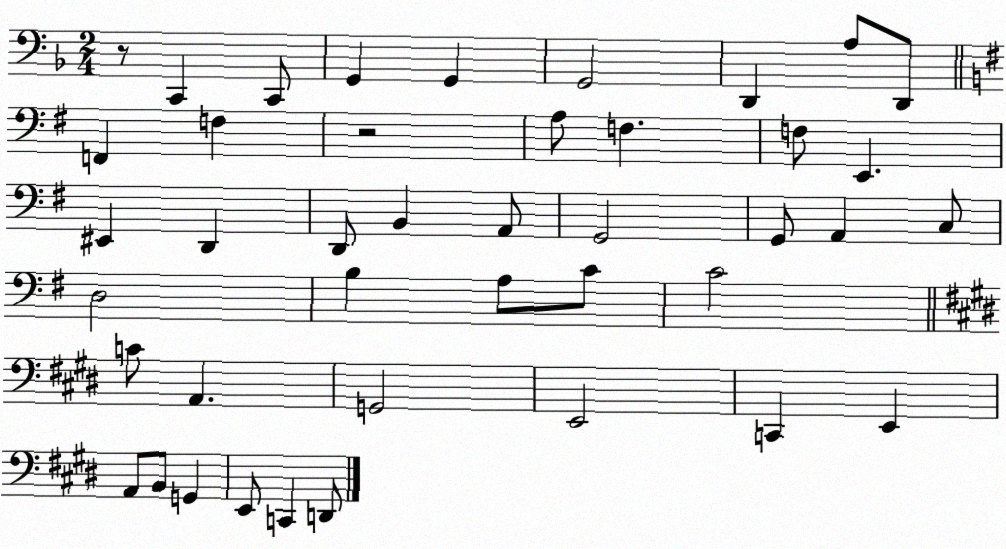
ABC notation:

X:1
T:
M:2/4
L:1/8
K:F clef=bass
z C,,2 C,, | G,,2 G,,2 | G,,4 | D,,2 A, D,, ||
K:Em clef=bass
=F,,2 =F,2 | z4 | A, =F,3 | =F, E,,3 |
^E,,2 D,,2 | D,, B,,2 A,, | G,,4 | G,, A,,2 C, |
D,4 | B,2 A, C | C4 ||
K:E clef=bass
=C A,,3 | =G,,4 | E,,4 | =C,,2 E,,2 |
A,, B,, =G,,2 | E,, =C,,2 =D,, |]